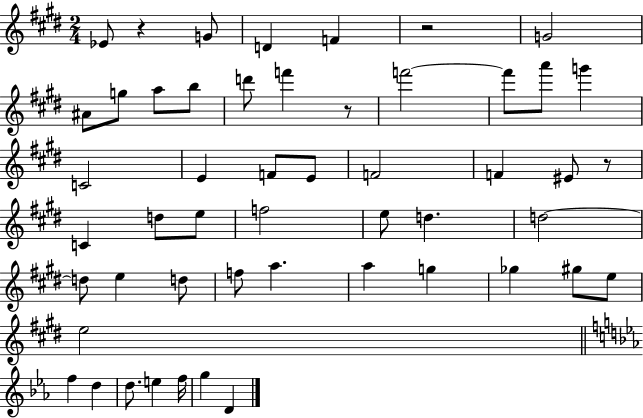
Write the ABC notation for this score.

X:1
T:
M:2/4
L:1/8
K:E
_E z2 =G | =D2 =F2 | z4 | =G4 |
^A =g =a b | =d' =f'2 z | =f'4- | =f' a' =g'2 |
=C4 | E2 =F E | =F4 | =F2 ^E z |
=C2 =d e | =f4 | e =d3 | =d4- |
=d e2 =d | =f a3 | a2 =g2 | _g2 ^g e |
e4 ||
K:Eb
f2 d2 | d3/2 =e2 f/2 | g2 D2 |]